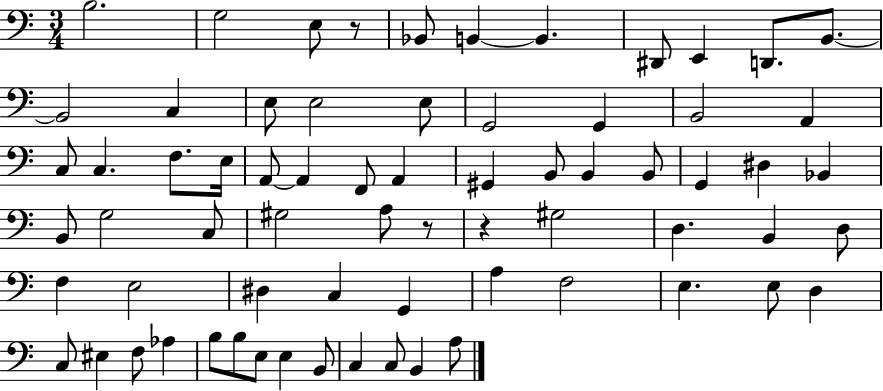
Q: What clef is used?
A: bass